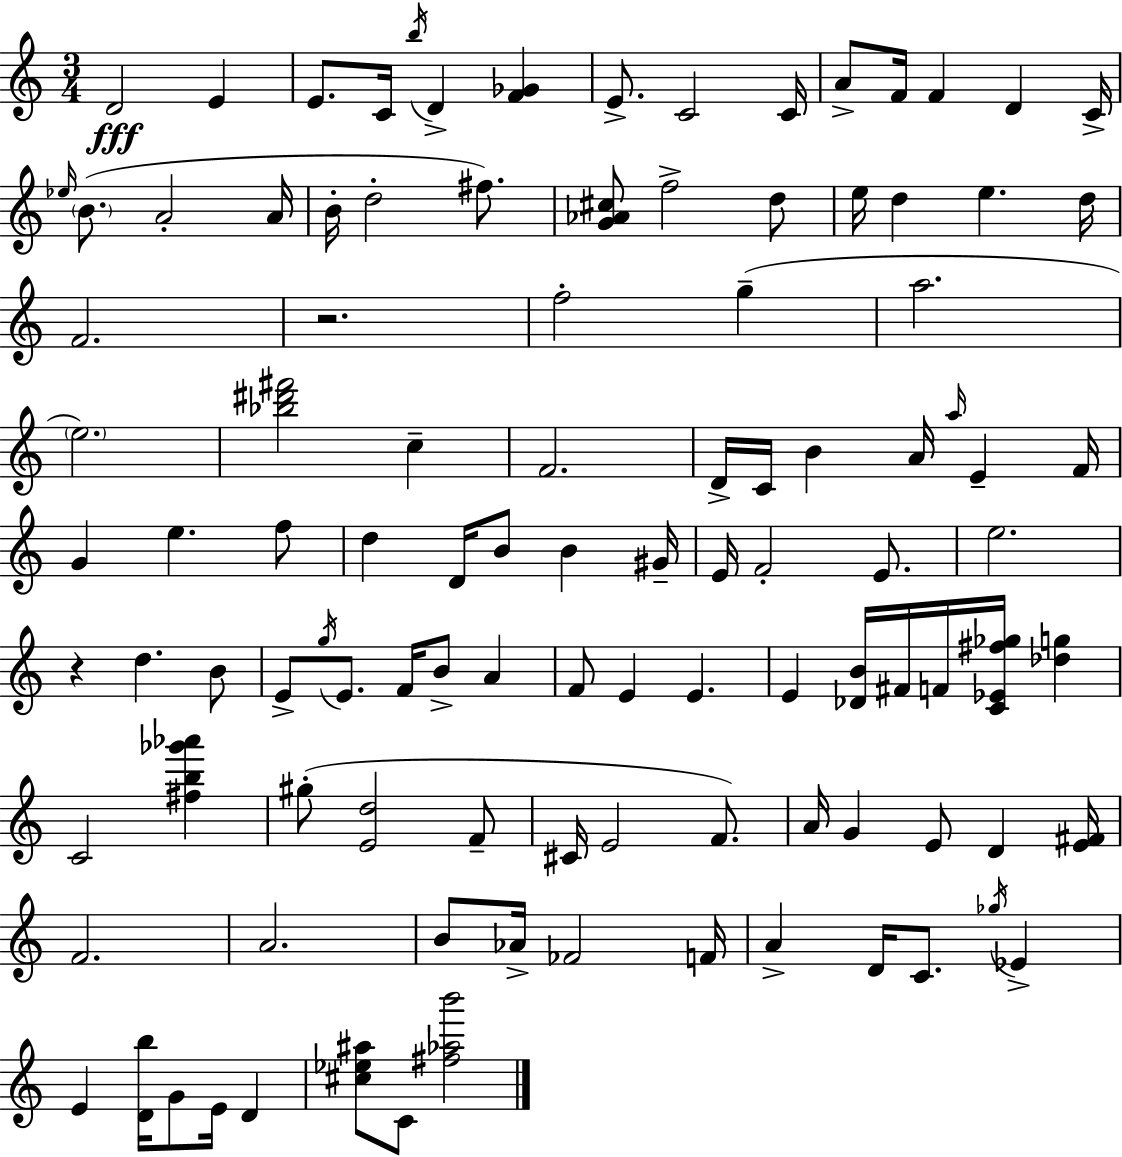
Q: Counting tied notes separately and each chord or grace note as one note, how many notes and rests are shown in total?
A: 107